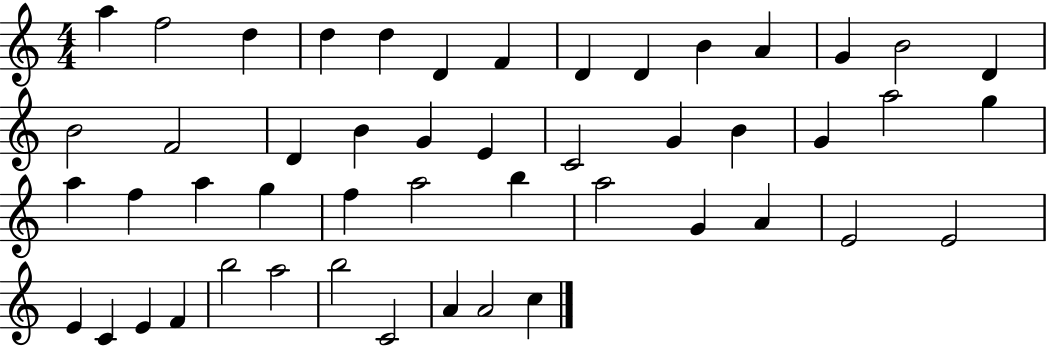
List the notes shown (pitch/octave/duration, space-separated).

A5/q F5/h D5/q D5/q D5/q D4/q F4/q D4/q D4/q B4/q A4/q G4/q B4/h D4/q B4/h F4/h D4/q B4/q G4/q E4/q C4/h G4/q B4/q G4/q A5/h G5/q A5/q F5/q A5/q G5/q F5/q A5/h B5/q A5/h G4/q A4/q E4/h E4/h E4/q C4/q E4/q F4/q B5/h A5/h B5/h C4/h A4/q A4/h C5/q